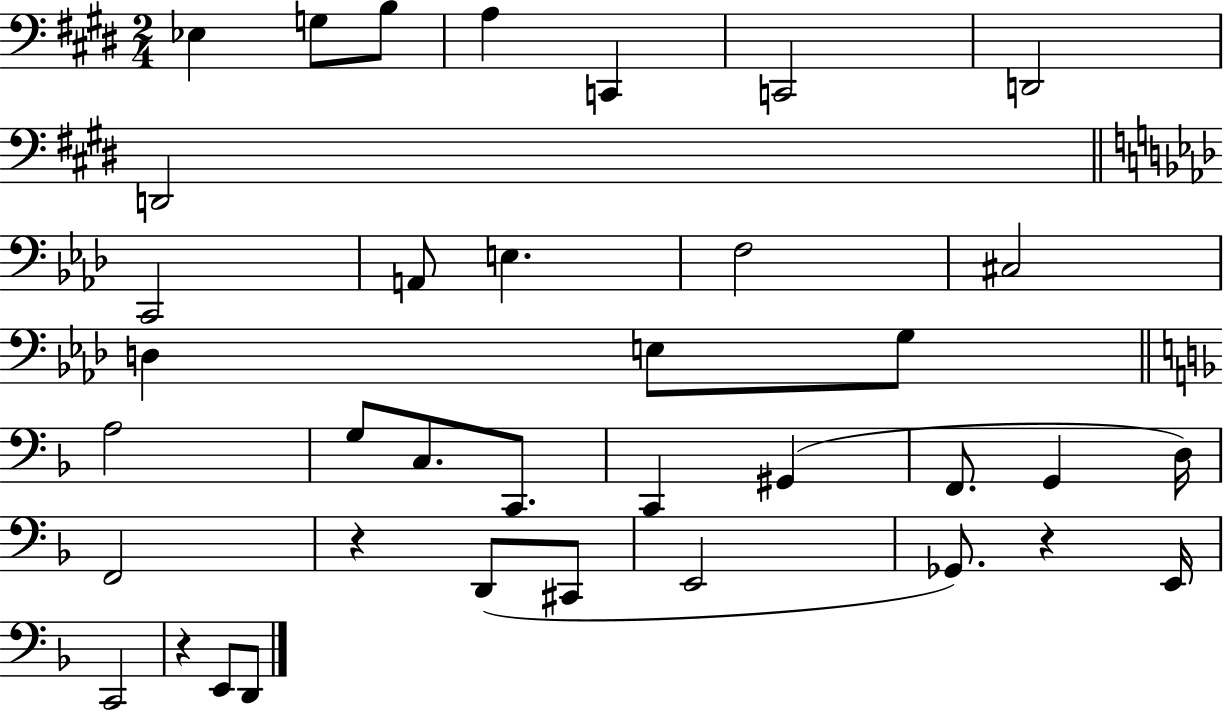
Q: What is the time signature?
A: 2/4